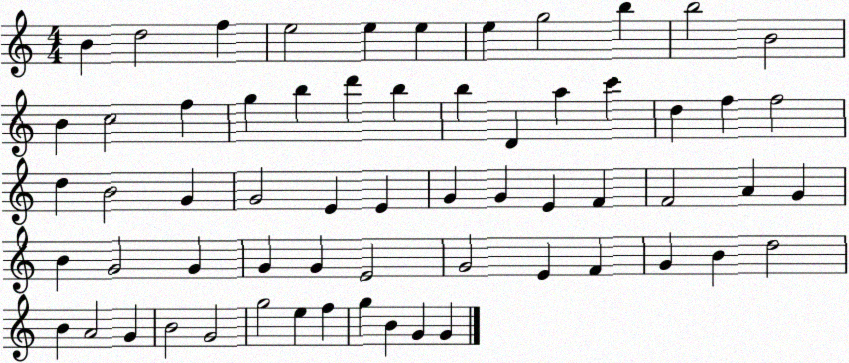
X:1
T:
M:4/4
L:1/8
K:C
B2 d4 f2 | e4 e2 e2 | e2 g4 b2 | b4 B4 |
B2 c4 f2 | g2 b2 d'2 b2 | b2 D2 a2 c'2 | d2 f2 f4 |
d2 B4 G2 | G4 E2 E2 | G2 G2 E2 F2 | F4 A2 G2 |
B2 G4 G2 | G2 G2 E4 | G4 E2 F2 | G2 B2 d4 |
B2 A4 G2 | B4 G4 | g4 e2 f2 | g2 B2 G2 G2 |]